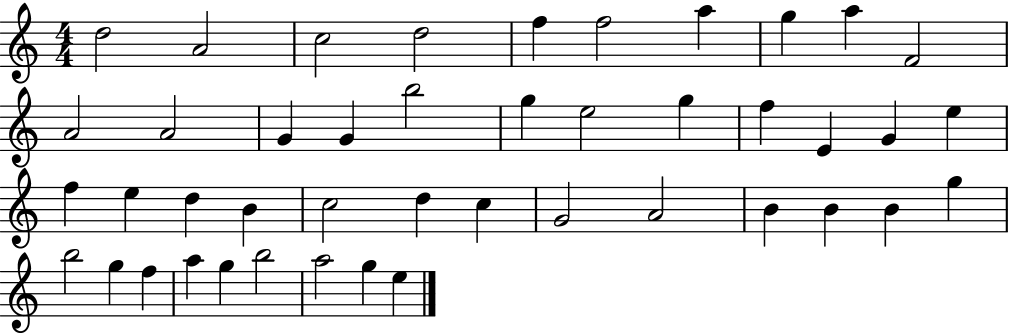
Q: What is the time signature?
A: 4/4